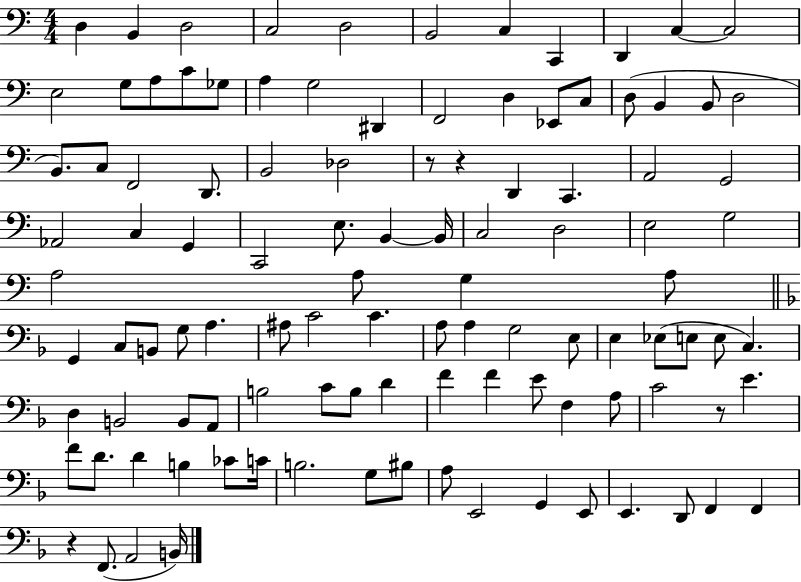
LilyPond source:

{
  \clef bass
  \numericTimeSignature
  \time 4/4
  \key c \major
  d4 b,4 d2 | c2 d2 | b,2 c4 c,4 | d,4 c4~ c2 | \break e2 g8 a8 c'8 ges8 | a4 g2 dis,4 | f,2 d4 ees,8 c8 | d8( b,4 b,8 d2 | \break b,8.) c8 f,2 d,8. | b,2 des2 | r8 r4 d,4 c,4. | a,2 g,2 | \break aes,2 c4 g,4 | c,2 e8. b,4~ b,16 | c2 d2 | e2 g2 | \break a2 a8 g4 a8 | \bar "||" \break \key f \major g,4 c8 b,8 g8 a4. | ais8 c'2 c'4. | a8 a4 g2 e8 | e4 ees8( e8 e8 c4.) | \break d4 b,2 b,8 a,8 | b2 c'8 b8 d'4 | f'4 f'4 e'8 f4 a8 | c'2 r8 e'4. | \break f'8 d'8. d'4 b4 ces'8 c'16 | b2. g8 bis8 | a8 e,2 g,4 e,8 | e,4. d,8 f,4 f,4 | \break r4 f,8.( a,2 b,16) | \bar "|."
}